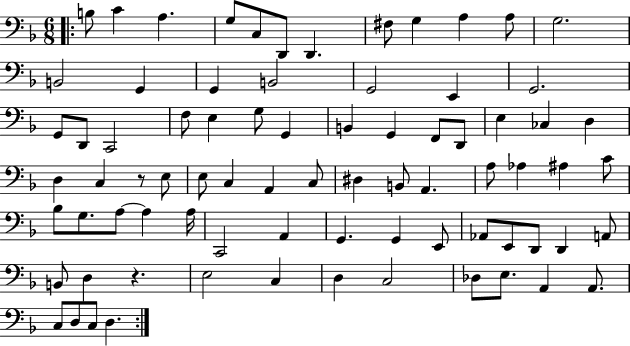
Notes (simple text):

B3/e C4/q A3/q. G3/e C3/e D2/e D2/q. F#3/e G3/q A3/q A3/e G3/h. B2/h G2/q G2/q B2/h G2/h E2/q G2/h. G2/e D2/e C2/h F3/e E3/q G3/e G2/q B2/q G2/q F2/e D2/e E3/q Cb3/q D3/q D3/q C3/q R/e E3/e E3/e C3/q A2/q C3/e D#3/q B2/e A2/q. A3/e Ab3/q A#3/q C4/e Bb3/e G3/e. A3/e A3/q A3/s C2/h A2/q G2/q. G2/q E2/e Ab2/e E2/e D2/e D2/q A2/e B2/e D3/q R/q. E3/h C3/q D3/q C3/h Db3/e E3/e. A2/q A2/e. C3/e D3/e C3/e D3/q.